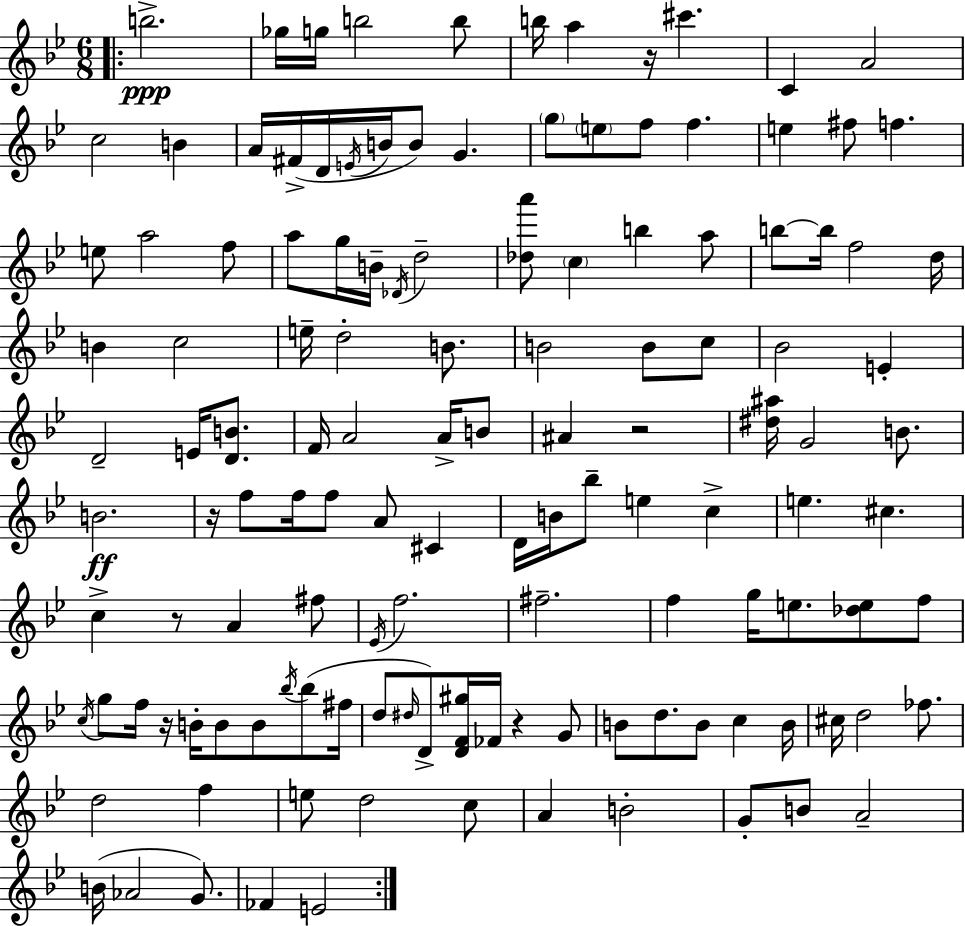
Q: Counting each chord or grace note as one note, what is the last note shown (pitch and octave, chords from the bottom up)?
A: E4